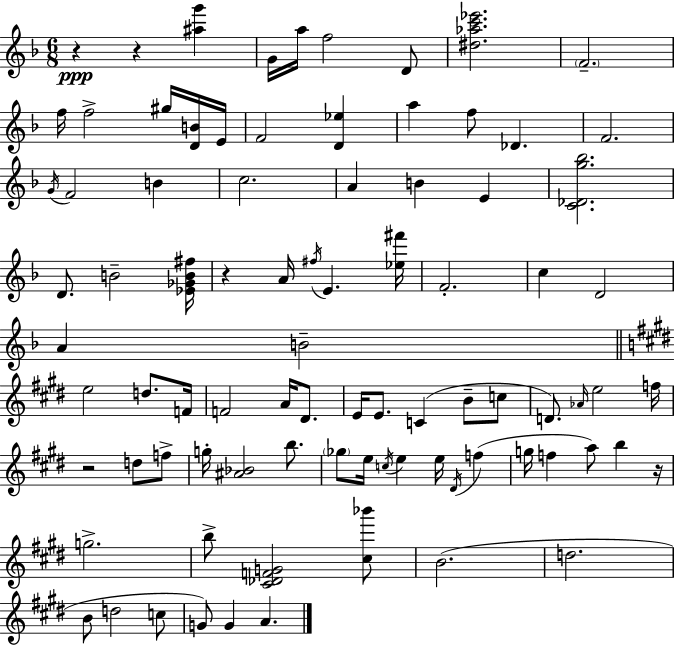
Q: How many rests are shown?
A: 5